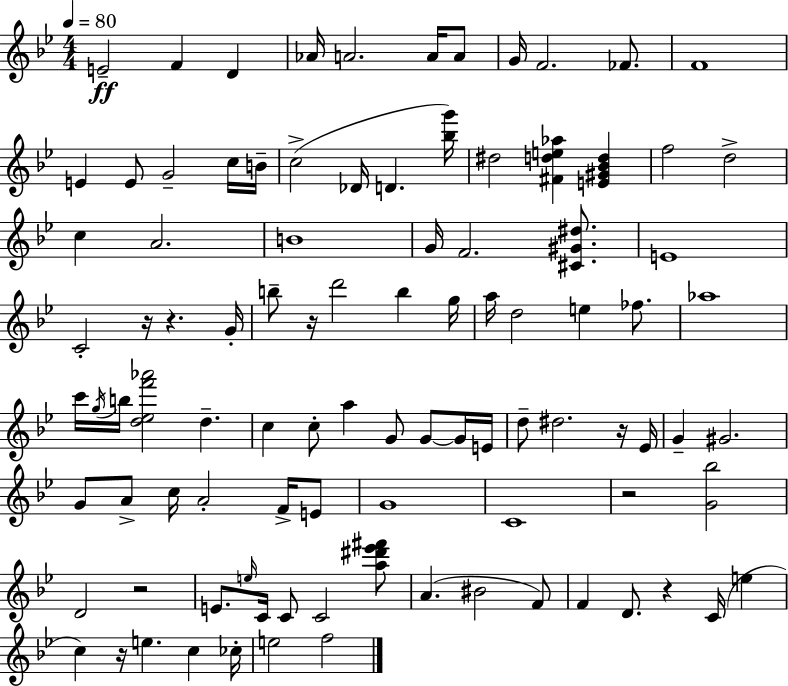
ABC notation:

X:1
T:
M:4/4
L:1/8
Q:1/4=80
K:Gm
!ff!!tenuto!=E4 F2 D2 | _A/2 =A6 =A/2 =A | G/2 F6 _F3/2 | F8 |
=E2 =E !tenuto!G4 c/2 !tenuto!=B/2 | (!accent!c4 _D/2 =D3 [bg']/2) | ^d4 [^F=d=e_a]2 [=E^GB=d]2 | f4 !accent!d4 |
c2 A6 | =B8 | G/2 F6 [^C^G^d]3/2 | =E8 |
.C4 z/2 z3 .G/2 | !tenuto!=b z/2 d'4 =b2 g/2 | a/2 d4 =e2 _f3/2 | _a8 |
c'/2 {/g/2} =b/2 [def'_a']4 !tenuto!d3 | c2 .c a2 G G- G/2 =E/2 | !tenuto!d ^d6 z/2 E/2 | !tenuto!G2 ^G6 |
G !accent!A c/2 .A4 !accent!F/2 =E | G8 | C8 | z4 [Gb]4 |
D4 z4 | =E3/2 {=e/2} C/2 C C4 [a^d'_e'^f'] | (A3 ^B4 F) | F2 D3/2 z2 (C/2 =e2 |
c2) z/2 =e3 c2 ._c/2 | =e4 f4 |]